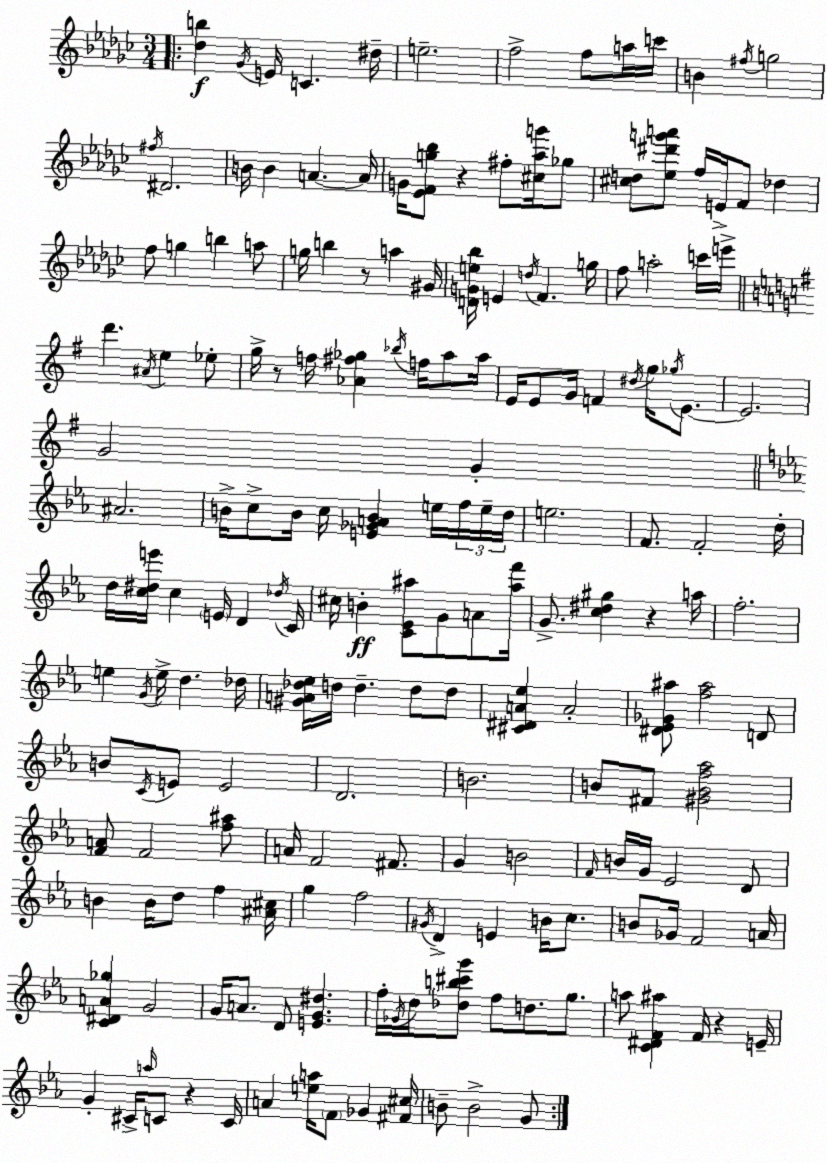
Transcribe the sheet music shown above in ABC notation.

X:1
T:
M:3/4
L:1/8
K:Ebm
|: !f![d=b]2 {/G/2} =E/2 =C3 !tenuto!^d/2 | !tenuto!=e6 | !accent!f4 f =a/2 =c'/2 | =B2 {/^f/2} =g4 |
{/^f/2} ^D6 | =B/2 =B2 =A3- =A/2 | =G/2 [EF=gb] z2 .^f [^ca=g']/2 _g | [^c=d] [e^d'=g'=a'] f/2 !accent!=E/2 F _d2 |
f =g2 =b2 =a | =g/2 =b2 z =a2 ^G/2 | [=D=G=eb]/2 =E2 {/=d/2} F3 =g/2 | f .=a4 =c'/2 !accent!=e'/2 ||
K:Em
d'3 {/^A/2} e2 ._e | !accent!g/2 z =f/2 [_A^f_g]2 {/_b/2} =f/2 =a =a/2 | E/2 E G/2 =F2 {/^d/2} g/2 {/_g/2} E3/2- | E6 |
G4 .G2 ||
K:Eb
^A6 | !accent!=B/2 !accent!c =B/2 c/2 [=E_G=A=B]2 =e/2 (3f/2 !tenuto!=e/2 d/2 | =e6 | F3/2 .F4 .d/2 |
d/2 [c^d=e']/2 c2 =E/2 =D2 {/_d/2} C/2 | ^c/2 !ff!.=B2 [=CE^a] G =A [^af']/2 | !accent!G3/2 [c^d^g]2 z2 =a/2 | .f6 |
=e2 {/G/2} !accent!=e/2 d3 _d/2 | [^G=A_de]/2 =d/2 !tenuto!=d3 =d =d | [^C^D=Ae]2 .=A4 | [^DE_G^a] [f^a]4 =D |
=B {/C/2} =E =E4 | D6 | =B6 | =B ^F [^G=B=fa]4 |
[F=A] F4 [f^a] | =A/2 F4 ^F3/2 | G2 =B4 | {F/2} =B/2 G/2 E4 D |
=B2 =B/2 d f2 [^A^c]/2 | g2 f4 | {/^G/2} !accent!D2 =E2 =B/2 c3/2 | =B _G/2 F4 =A/2 |
[C^D=A_g]2 =G4 | G/2 =A3/2 D [=EG^d]3 | .f/2 {/_G/2} d/2 [_d=b^c'=g'] f =d3/2 =g3/2 | =a [C^DF^a]2 F/2 z2 !tenuto!=E/2 |
.G2 !accent!^C/2 {=a/2} =C z2 =C/2 | =A2 [=e=a]/2 F _G2 [^F^c]/2 | !tenuto!=B !accent!=B4 G :|